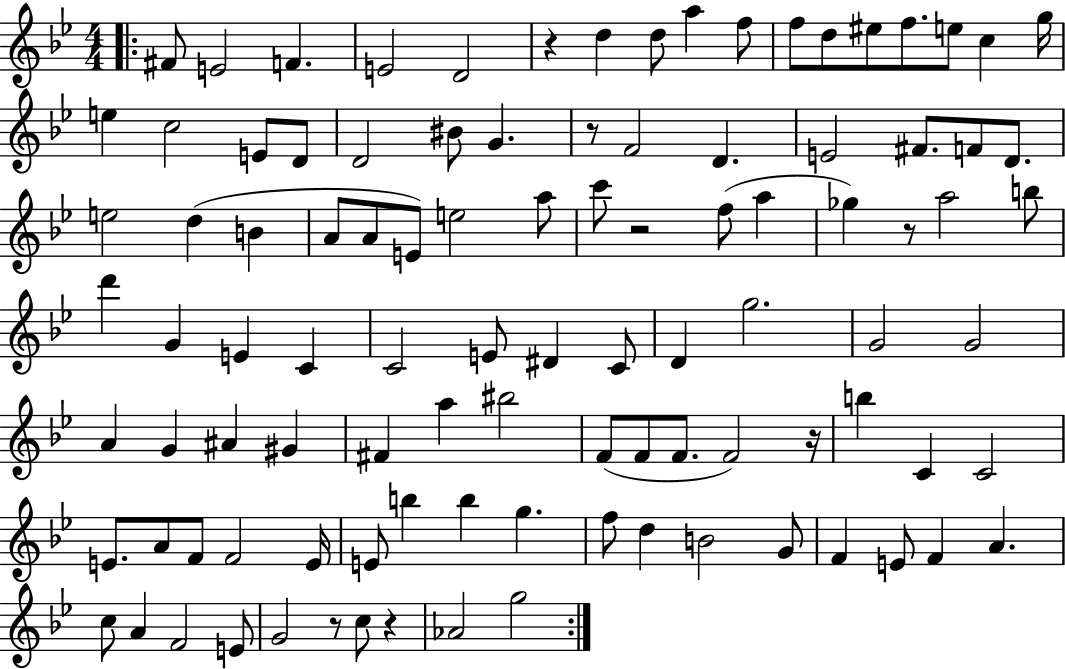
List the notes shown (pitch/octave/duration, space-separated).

F#4/e E4/h F4/q. E4/h D4/h R/q D5/q D5/e A5/q F5/e F5/e D5/e E#5/e F5/e. E5/e C5/q G5/s E5/q C5/h E4/e D4/e D4/h B#4/e G4/q. R/e F4/h D4/q. E4/h F#4/e. F4/e D4/e. E5/h D5/q B4/q A4/e A4/e E4/e E5/h A5/e C6/e R/h F5/e A5/q Gb5/q R/e A5/h B5/e D6/q G4/q E4/q C4/q C4/h E4/e D#4/q C4/e D4/q G5/h. G4/h G4/h A4/q G4/q A#4/q G#4/q F#4/q A5/q B#5/h F4/e F4/e F4/e. F4/h R/s B5/q C4/q C4/h E4/e. A4/e F4/e F4/h E4/s E4/e B5/q B5/q G5/q. F5/e D5/q B4/h G4/e F4/q E4/e F4/q A4/q. C5/e A4/q F4/h E4/e G4/h R/e C5/e R/q Ab4/h G5/h